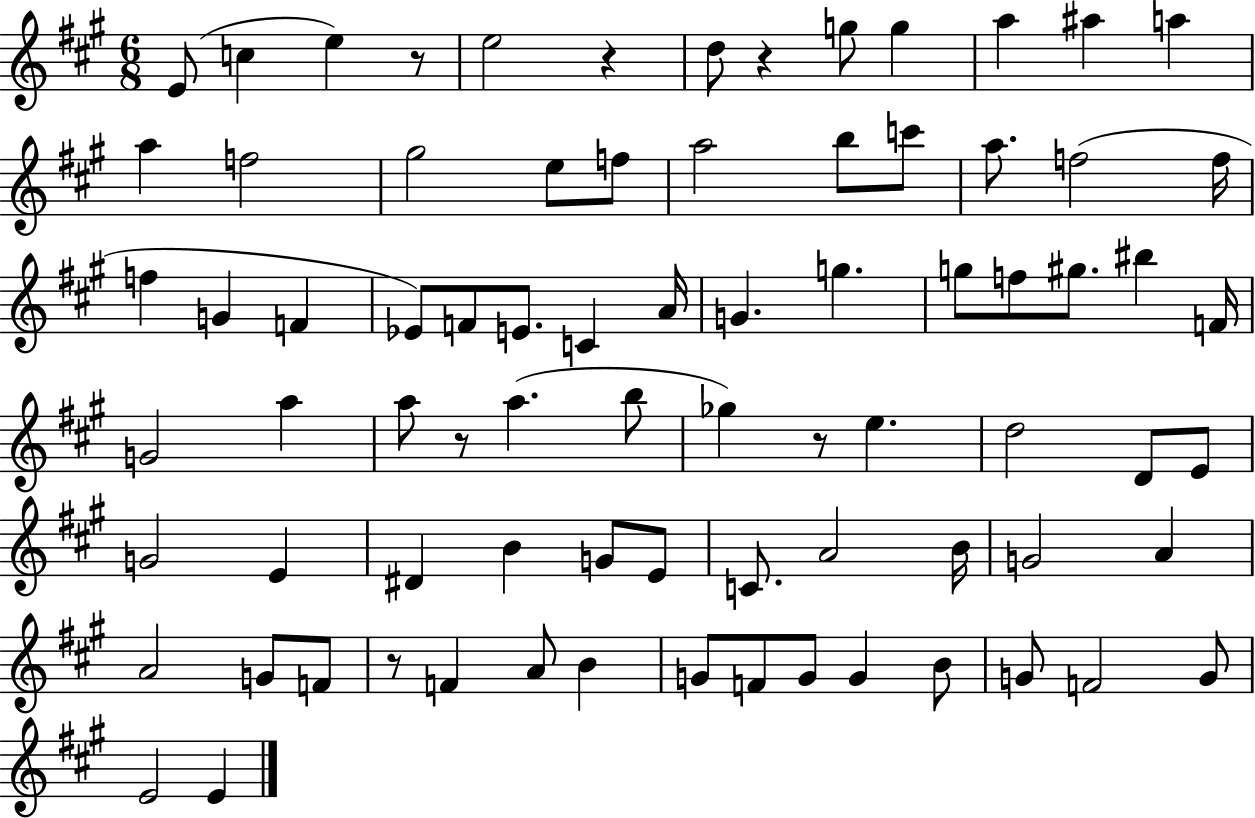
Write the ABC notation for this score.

X:1
T:
M:6/8
L:1/8
K:A
(E =c2 e2) z | e4 z2 | d z2 =g =g2 | a2 ^a2 =a2 |
a2 =f4 | g4 e =f | a4 b =c' | a3/2 (=f4 =f/2 |
=f2 =G2 =F2 | _E) =F =E3/2 =C2 A/2 | =G3 =g3 | =g =f ^g3/2 ^b2 =F/2 |
=G4 a2 | a z (a3 b | _g2) z e3 | d4 D E |
=G4 E2 | ^D2 B2 =G E | =C3/2 A4 B/2 | =G4 A2 |
A4 =G =F | z =F2 A B2 | =G =F =G =G2 B | =G =F4 =G |
E4 E2 |]